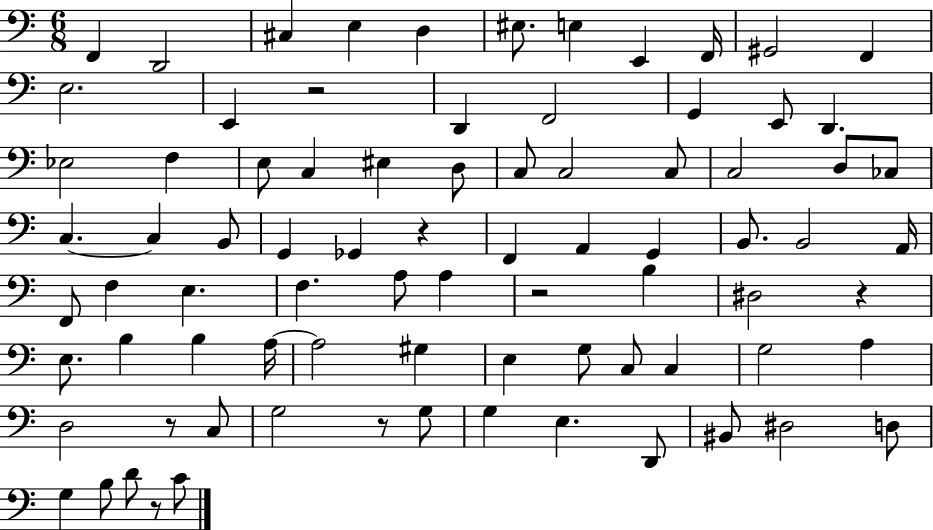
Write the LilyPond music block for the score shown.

{
  \clef bass
  \numericTimeSignature
  \time 6/8
  \key c \major
  f,4 d,2 | cis4 e4 d4 | eis8. e4 e,4 f,16 | gis,2 f,4 | \break e2. | e,4 r2 | d,4 f,2 | g,4 e,8 d,4. | \break ees2 f4 | e8 c4 eis4 d8 | c8 c2 c8 | c2 d8 ces8 | \break c4.~ c4 b,8 | g,4 ges,4 r4 | f,4 a,4 g,4 | b,8. b,2 a,16 | \break f,8 f4 e4. | f4. a8 a4 | r2 b4 | dis2 r4 | \break e8. b4 b4 a16~ | a2 gis4 | e4 g8 c8 c4 | g2 a4 | \break d2 r8 c8 | g2 r8 g8 | g4 e4. d,8 | bis,8 dis2 d8 | \break g4 b8 d'8 r8 c'8 | \bar "|."
}